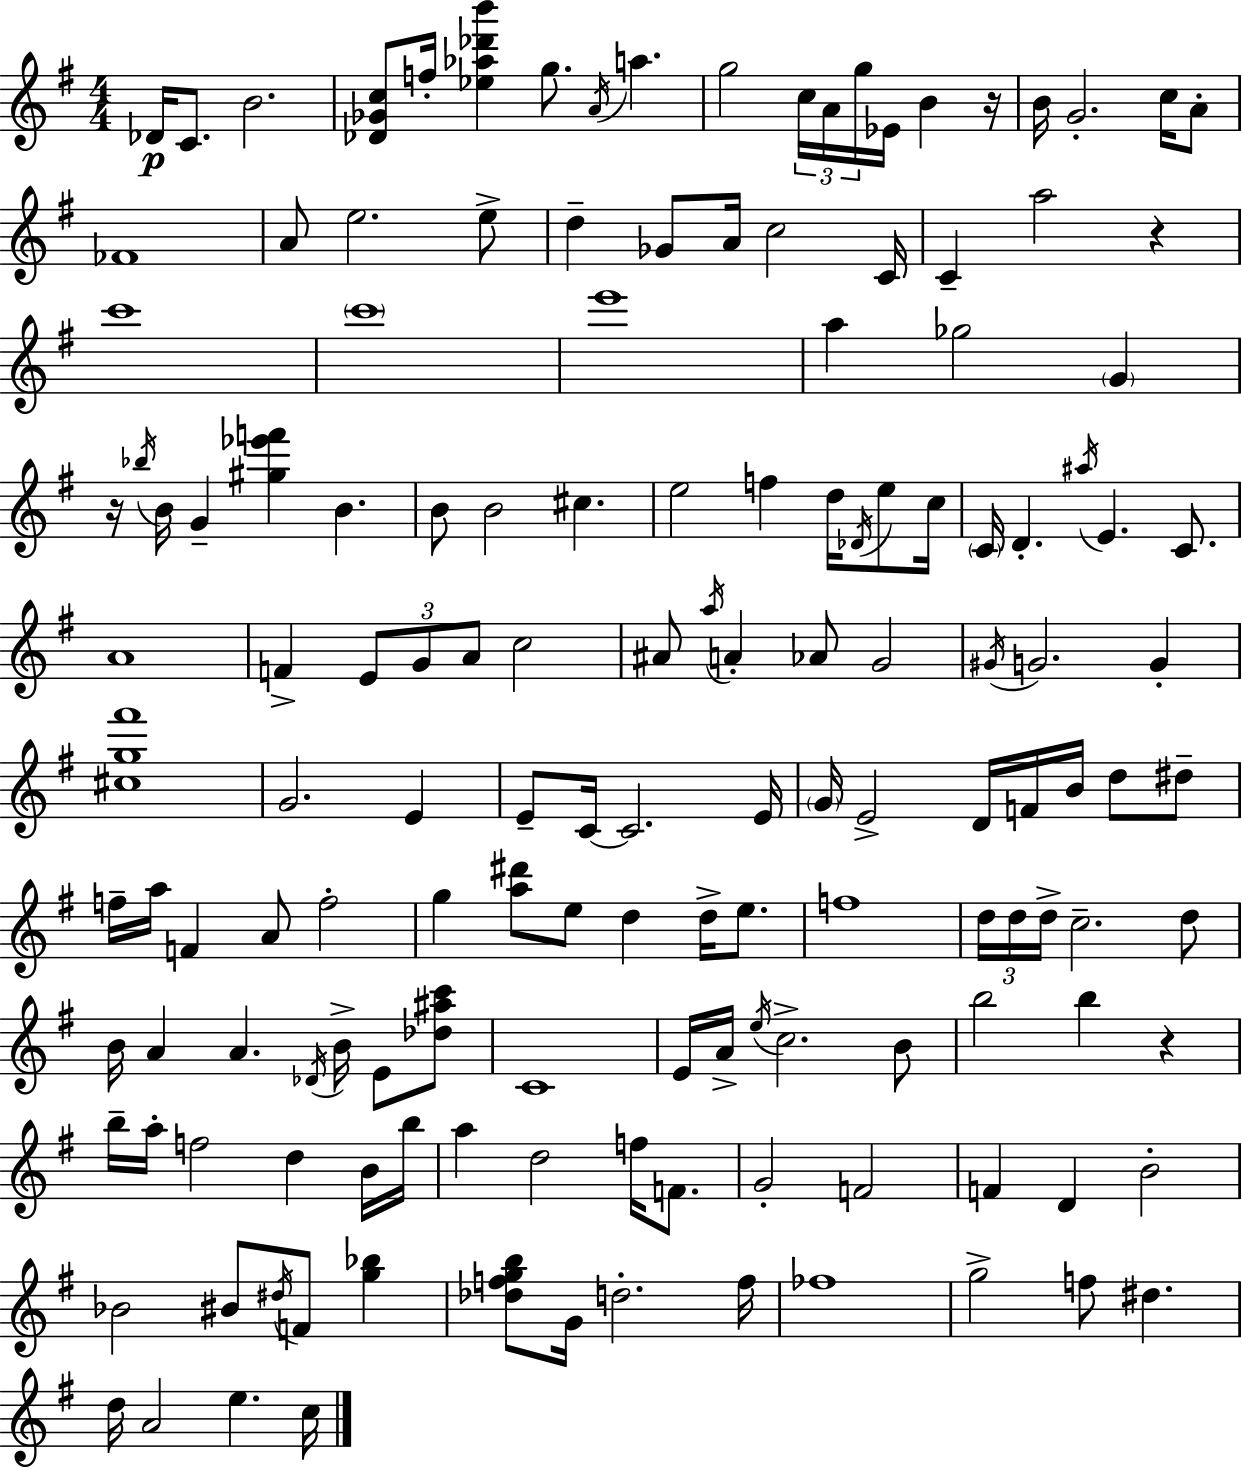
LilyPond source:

{
  \clef treble
  \numericTimeSignature
  \time 4/4
  \key g \major
  des'16\p c'8. b'2. | <des' ges' c''>8 f''16-. <ees'' aes'' des''' b'''>4 g''8. \acciaccatura { a'16 } a''4. | g''2 \tuplet 3/2 { c''16 a'16 g''16 } ees'16 b'4 r16 | b'16 g'2.-. c''16 a'8-. | \break fes'1 | a'8 e''2. e''8-> | d''4-- ges'8 a'16 c''2 c'16 | c'4-- a''2 r4 | \break c'''1 | \parenthesize c'''1 | e'''1 | a''4 ges''2 \parenthesize g'4 | \break r16 \acciaccatura { bes''16 } b'16 g'4-- <gis'' ees''' f'''>4 b'4. | b'8 b'2 cis''4. | e''2 f''4 d''16 \acciaccatura { des'16 } e''8 c''16 | \parenthesize c'16 d'4.-. \acciaccatura { ais''16 } e'4. c'8. | \break a'1 | f'4-> \tuplet 3/2 { e'8 g'8 a'8 } c''2 | ais'8 \acciaccatura { a''16 } a'4-. aes'8 g'2 | \acciaccatura { gis'16 } g'2. g'4-. | \break <cis'' g'' fis'''>1 | g'2. e'4 | e'8-- c'16~ c'2. e'16 | \parenthesize g'16 e'2-> d'16 f'16 b'16 d''8 dis''8-- | \break f''16-- a''16 f'4 a'8 f''2-. | g''4 <a'' dis'''>8 e''8 d''4 d''16-> e''8. | f''1 | \tuplet 3/2 { d''16 d''16 d''16-> } c''2.-- d''8 | \break b'16 a'4 a'4. \acciaccatura { des'16 } b'16-> e'8 <des'' ais'' c'''>8 | c'1 | e'16 a'16-> \acciaccatura { e''16 } c''2.-> b'8 | b''2 b''4 r4 | \break b''16-- a''16-. f''2 d''4 b'16 b''16 | a''4 d''2 f''16 f'8. | g'2-. f'2 | f'4 d'4 b'2-. | \break bes'2 bis'8 \acciaccatura { dis''16 } f'8 <g'' bes''>4 | <des'' f'' g'' b''>8 g'16 d''2.-. f''16 | fes''1 | g''2-> f''8 dis''4. | \break d''16 a'2 e''4. c''16 | \bar "|."
}